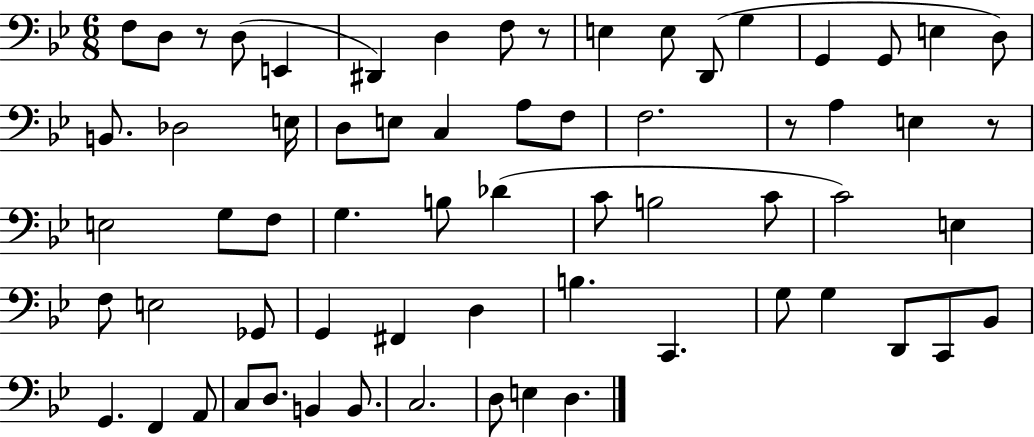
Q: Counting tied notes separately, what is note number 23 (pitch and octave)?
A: F3